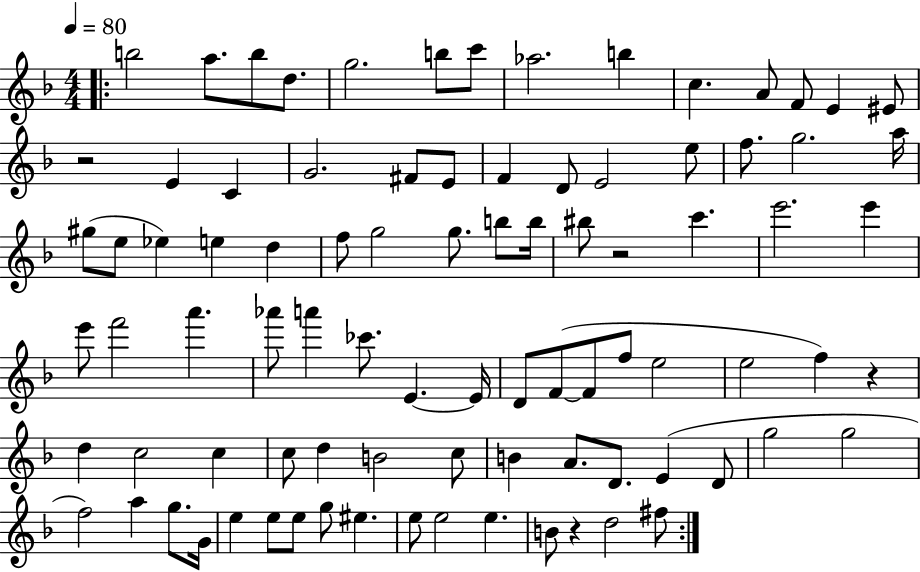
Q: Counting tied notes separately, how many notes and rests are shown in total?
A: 88